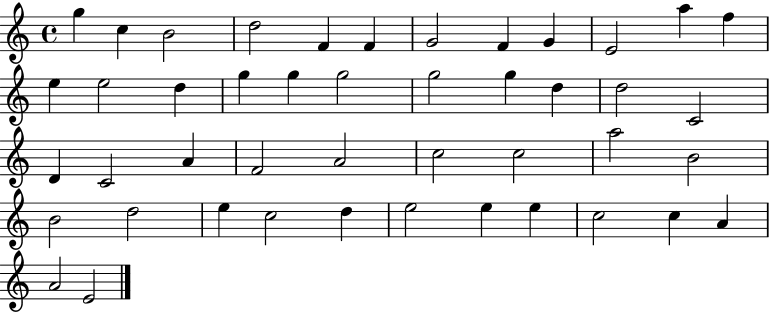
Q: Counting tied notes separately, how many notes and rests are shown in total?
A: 45